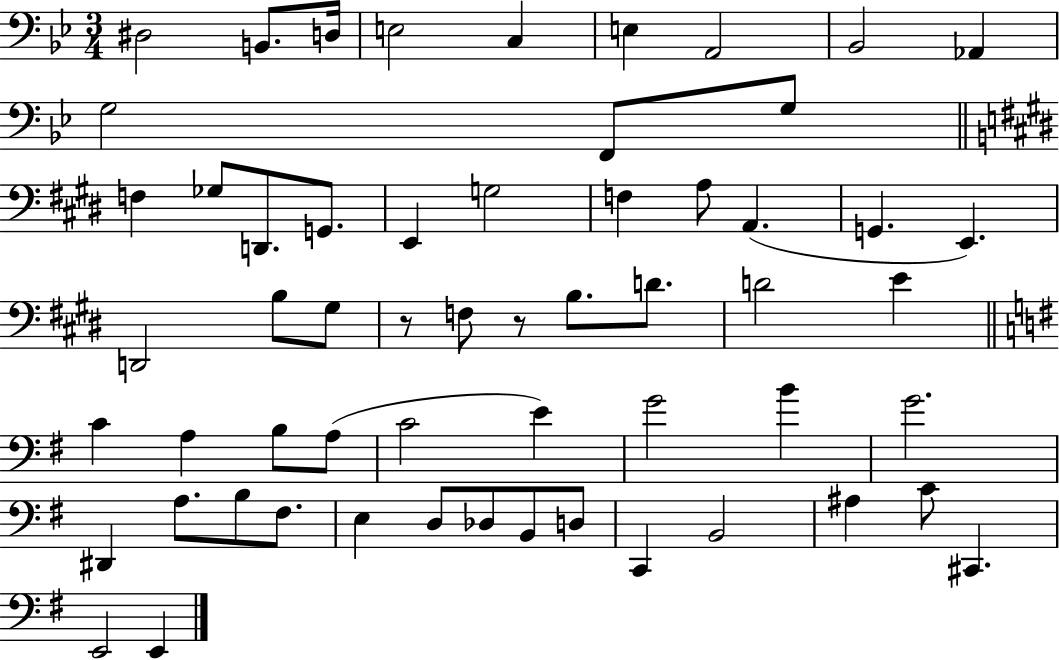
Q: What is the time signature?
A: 3/4